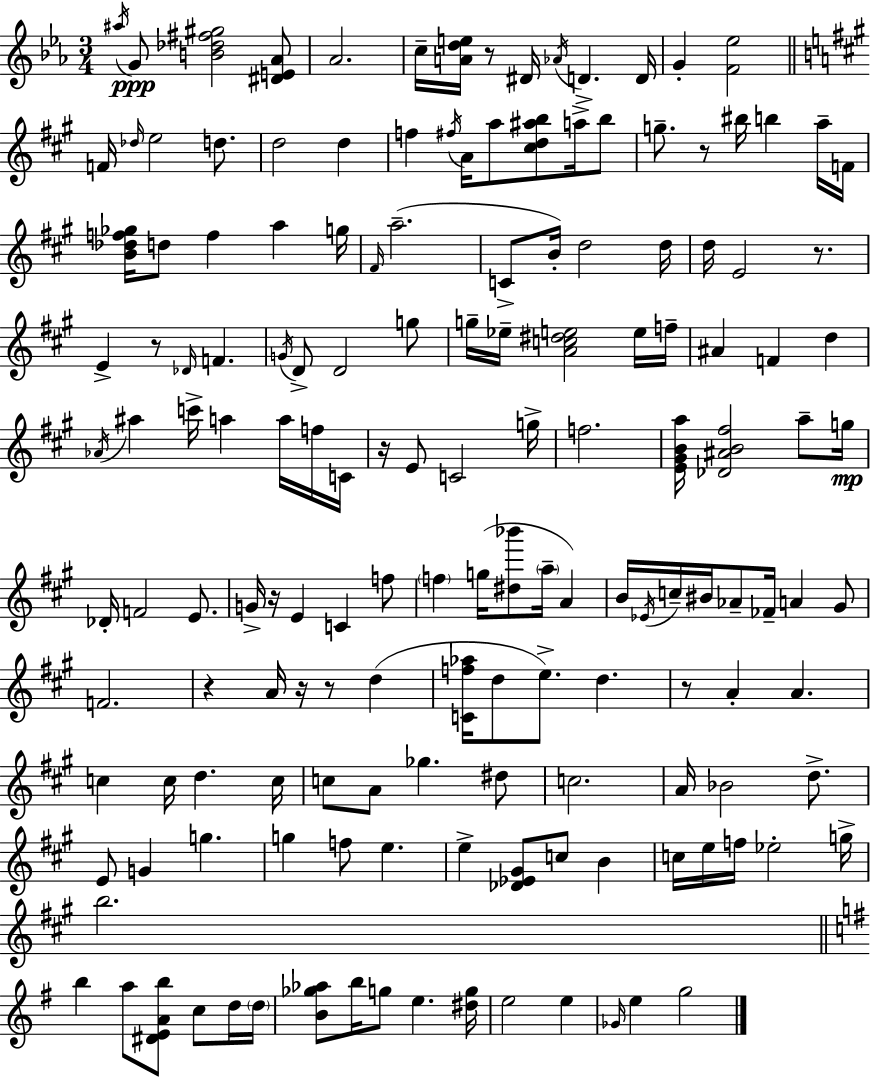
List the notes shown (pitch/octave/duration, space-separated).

{A#5/s} G4/e [B4,Db5,F#5,G#5]/h [D#4,E4,Ab4]/e Ab4/h. C5/s [A4,D5,E5]/s R/e D#4/s {Ab4/s} D4/q. D4/s G4/q [F4,Eb5]/h F4/s {Db5/s} E5/h D5/e. D5/h D5/q F5/q {F#5/s} A4/s A5/e [C#5,D5,A#5,B5]/e A5/s B5/e G5/e. R/e B#5/s B5/q A5/s F4/s [B4,Db5,F5,Gb5]/s D5/e F5/q A5/q G5/s {F#4/s} A5/h. C4/e B4/s D5/h D5/s D5/s E4/h R/e. E4/q R/e {Db4/s} F4/q. {G4/s} D4/e D4/h G5/e G5/s Eb5/s [A4,C5,D#5,E5]/h E5/s F5/s A#4/q F4/q D5/q {Ab4/s} A#5/q C6/s A5/q A5/s F5/s C4/s R/s E4/e C4/h G5/s F5/h. [E4,G#4,B4,A5]/s [Db4,A#4,B4,F#5]/h A5/e G5/s Db4/s F4/h E4/e. G4/s R/s E4/q C4/q F5/e F5/q G5/s [D#5,Bb6]/e A5/s A4/q B4/s {Eb4/s} C5/s B#4/s Ab4/e Fb4/s A4/q G#4/e F4/h. R/q A4/s R/s R/e D5/q [C4,F5,Ab5]/s D5/e E5/e. D5/q. R/e A4/q A4/q. C5/q C5/s D5/q. C5/s C5/e A4/e Gb5/q. D#5/e C5/h. A4/s Bb4/h D5/e. E4/e G4/q G5/q. G5/q F5/e E5/q. E5/q [Db4,Eb4,G#4]/e C5/e B4/q C5/s E5/s F5/s Eb5/h G5/s B5/h. B5/q A5/e [D#4,E4,A4,B5]/e C5/e D5/s D5/s [B4,Gb5,Ab5]/e B5/s G5/e E5/q. [D#5,G5]/s E5/h E5/q {Gb4/s} E5/q G5/h